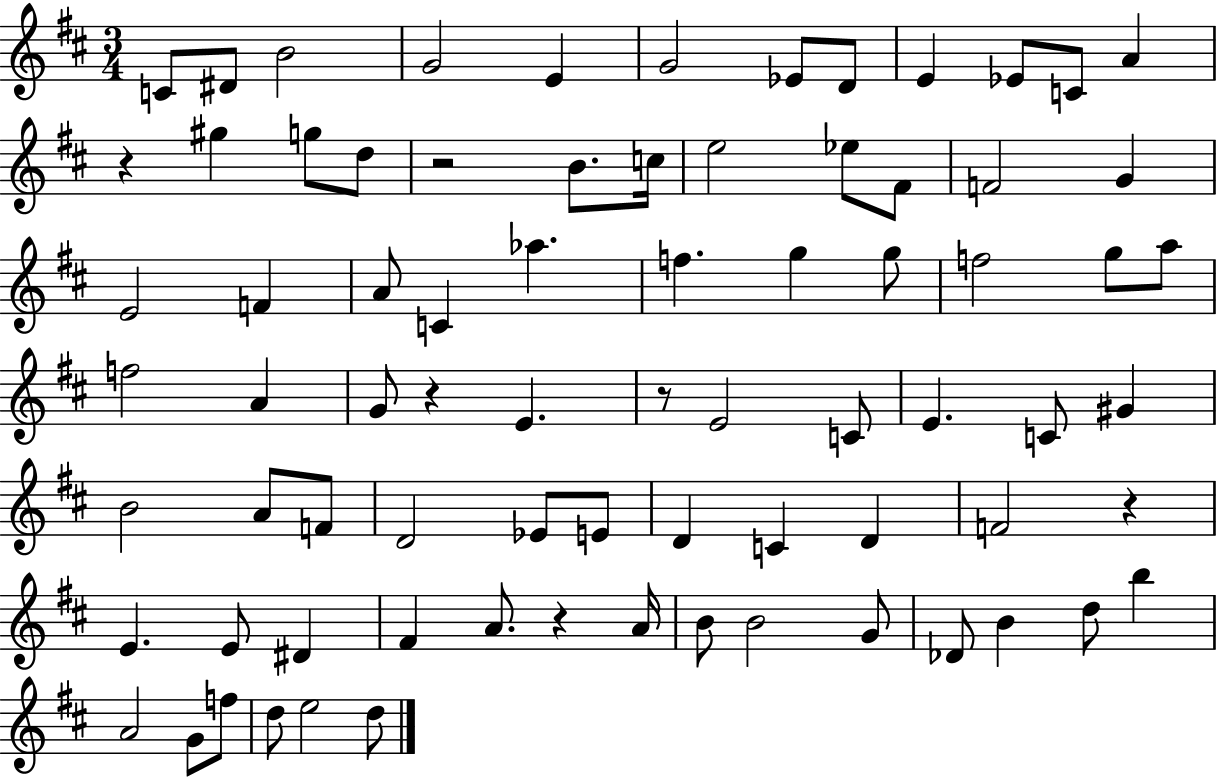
{
  \clef treble
  \numericTimeSignature
  \time 3/4
  \key d \major
  c'8 dis'8 b'2 | g'2 e'4 | g'2 ees'8 d'8 | e'4 ees'8 c'8 a'4 | \break r4 gis''4 g''8 d''8 | r2 b'8. c''16 | e''2 ees''8 fis'8 | f'2 g'4 | \break e'2 f'4 | a'8 c'4 aes''4. | f''4. g''4 g''8 | f''2 g''8 a''8 | \break f''2 a'4 | g'8 r4 e'4. | r8 e'2 c'8 | e'4. c'8 gis'4 | \break b'2 a'8 f'8 | d'2 ees'8 e'8 | d'4 c'4 d'4 | f'2 r4 | \break e'4. e'8 dis'4 | fis'4 a'8. r4 a'16 | b'8 b'2 g'8 | des'8 b'4 d''8 b''4 | \break a'2 g'8 f''8 | d''8 e''2 d''8 | \bar "|."
}